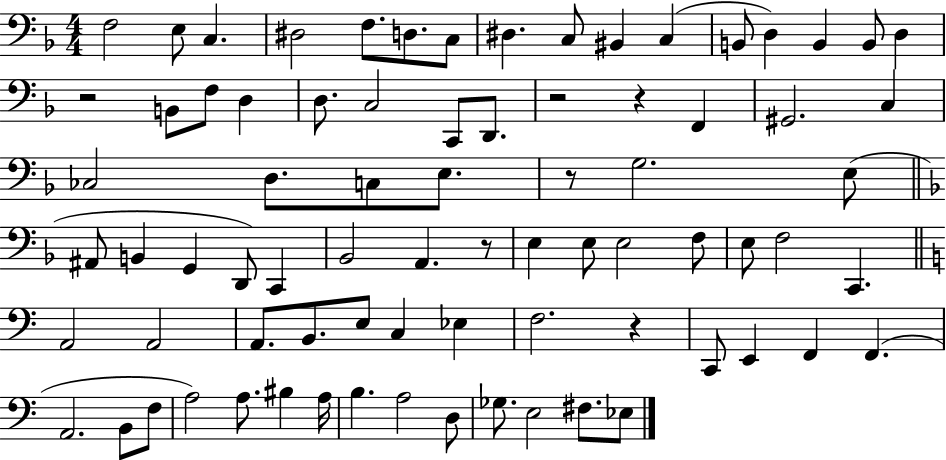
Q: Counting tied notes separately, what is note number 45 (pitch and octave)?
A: F3